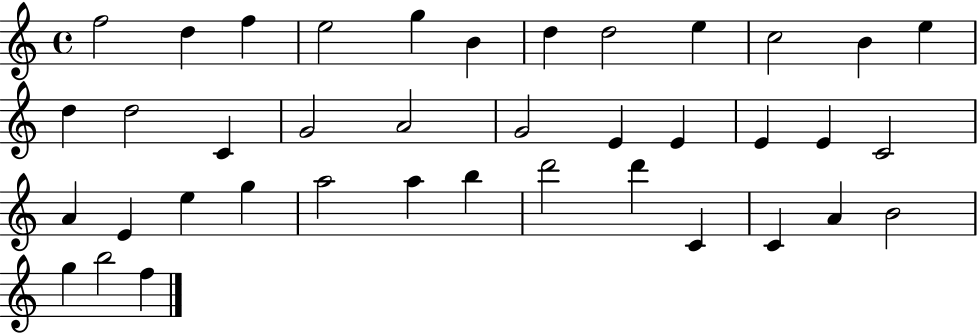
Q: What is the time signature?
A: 4/4